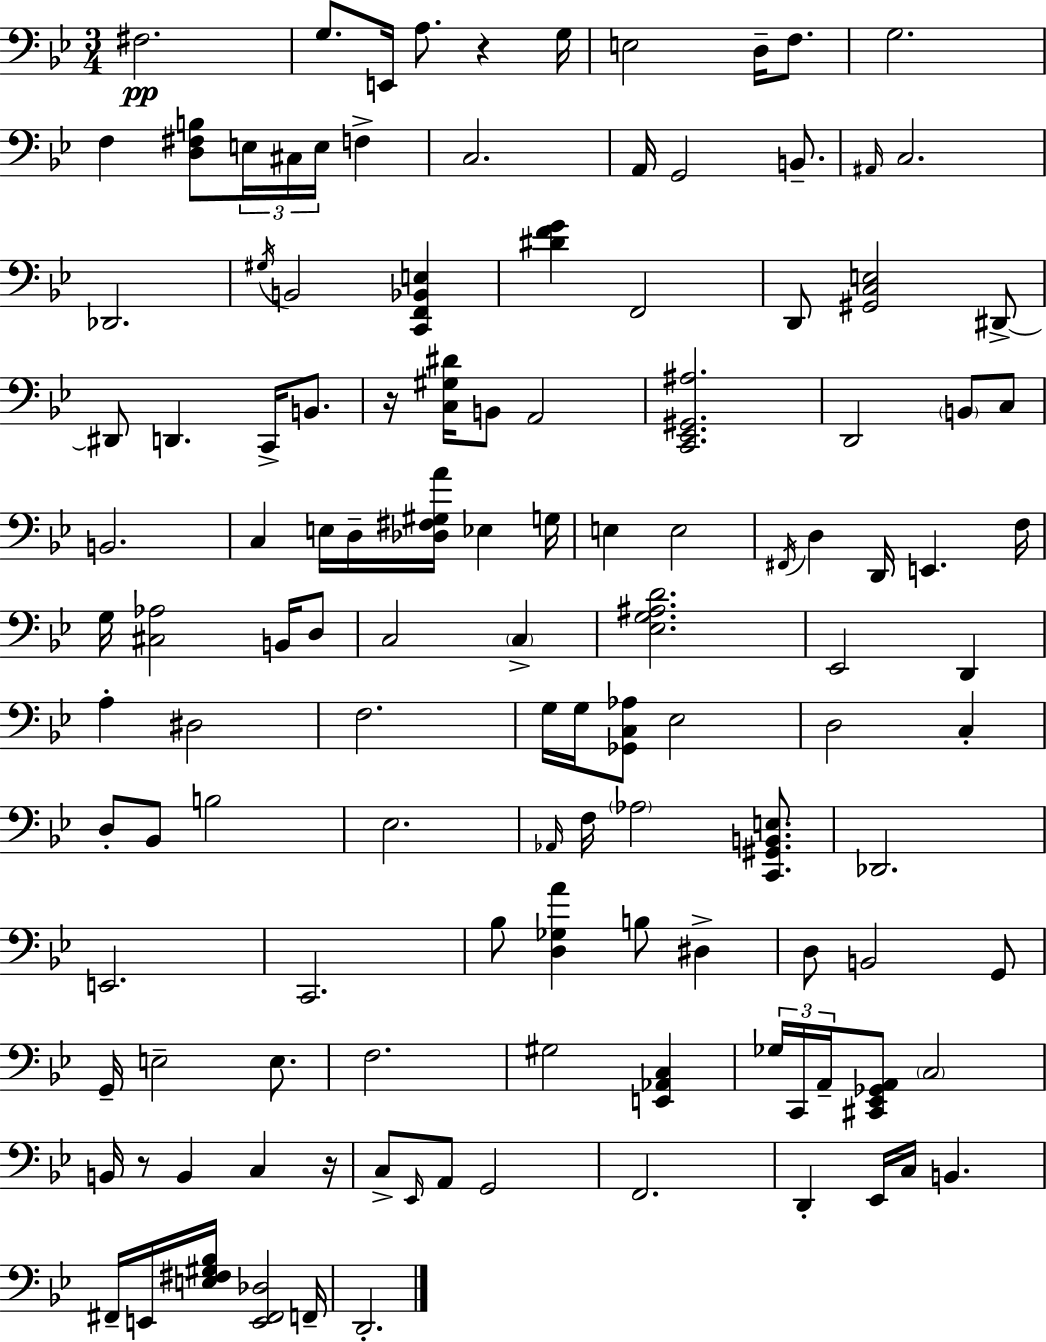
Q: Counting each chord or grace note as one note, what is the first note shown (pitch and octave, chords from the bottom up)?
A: F#3